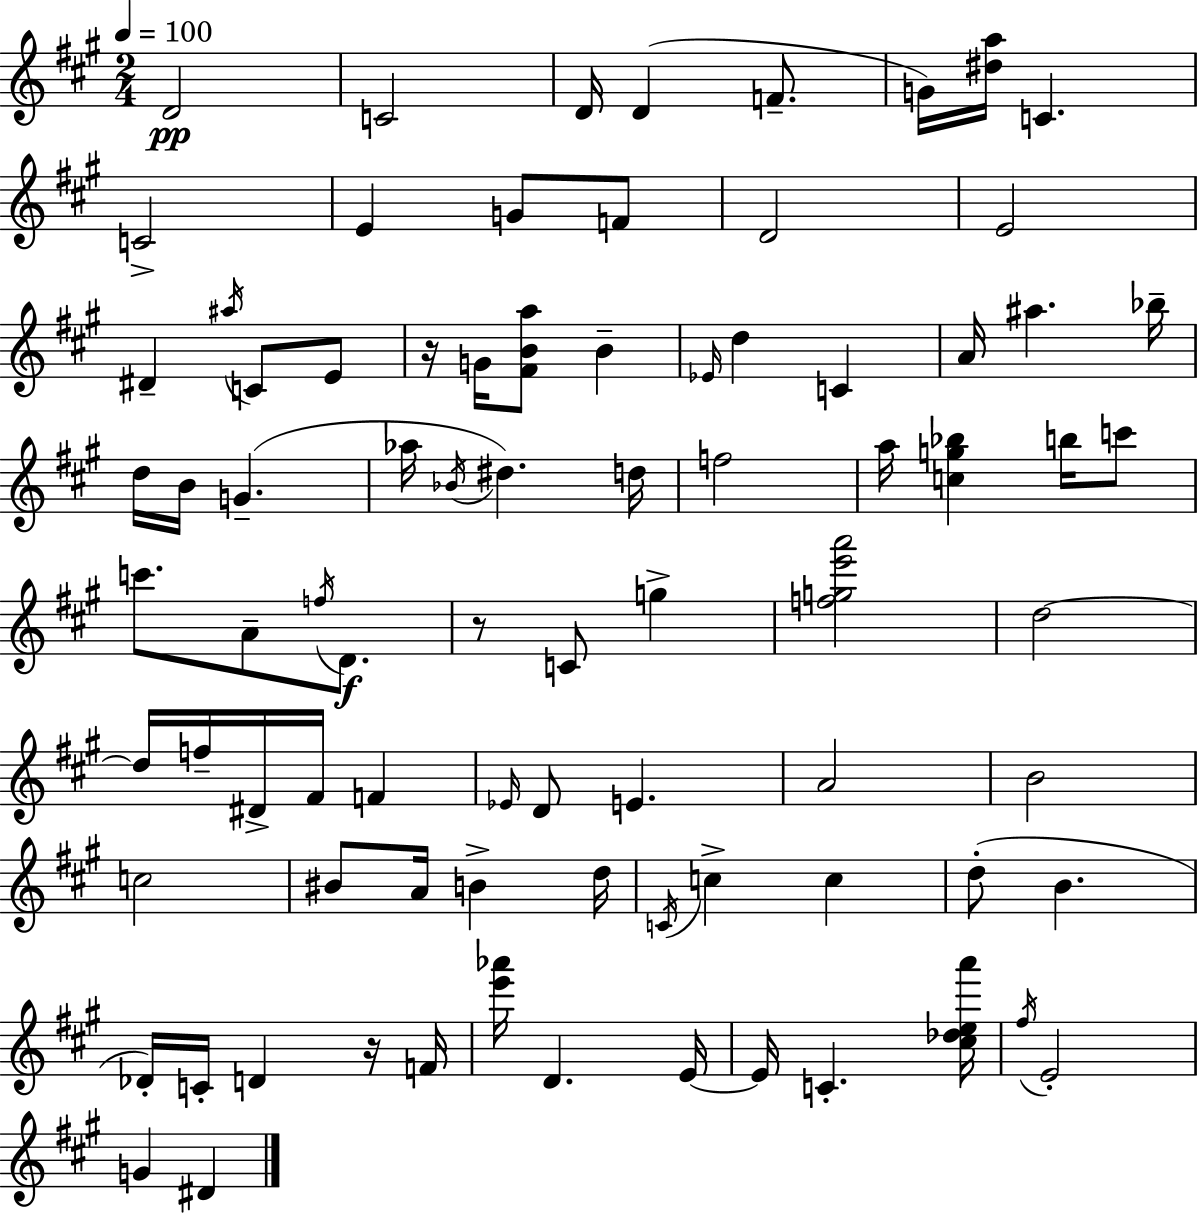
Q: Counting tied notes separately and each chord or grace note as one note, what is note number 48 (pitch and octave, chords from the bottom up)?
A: D5